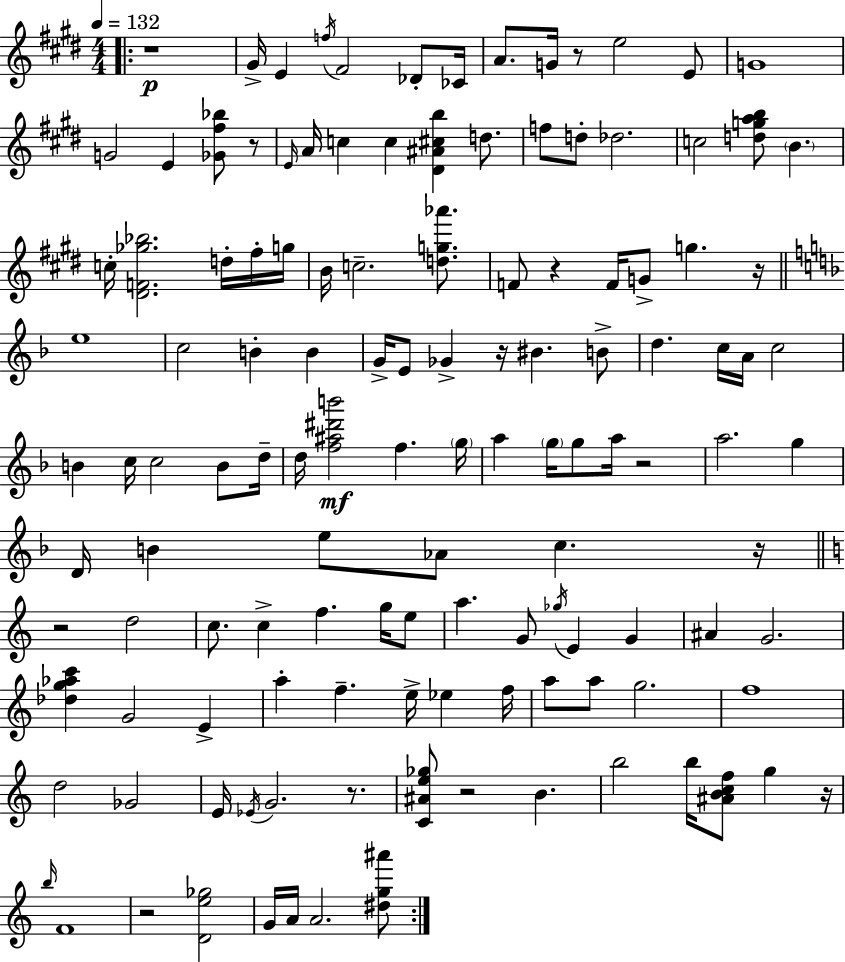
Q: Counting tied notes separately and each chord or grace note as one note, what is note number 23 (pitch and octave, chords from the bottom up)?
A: Db5